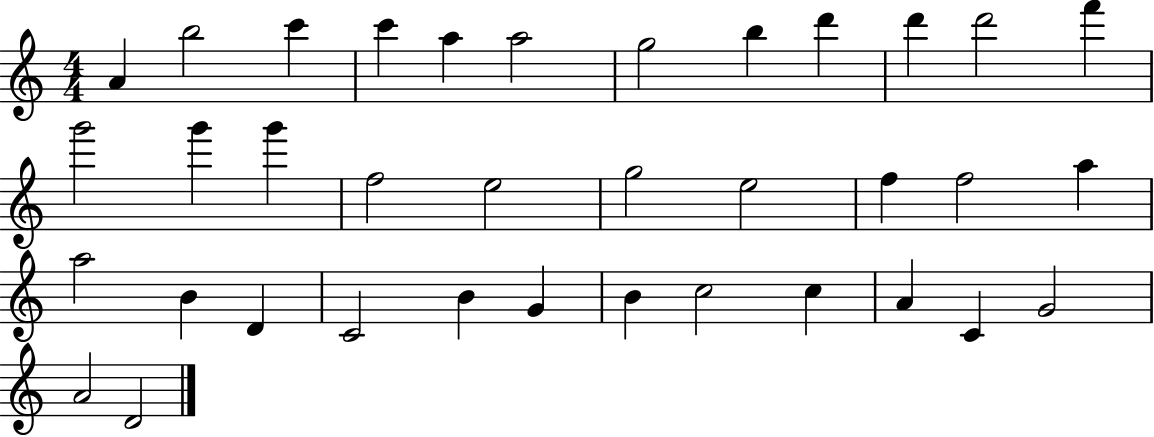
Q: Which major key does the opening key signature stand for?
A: C major